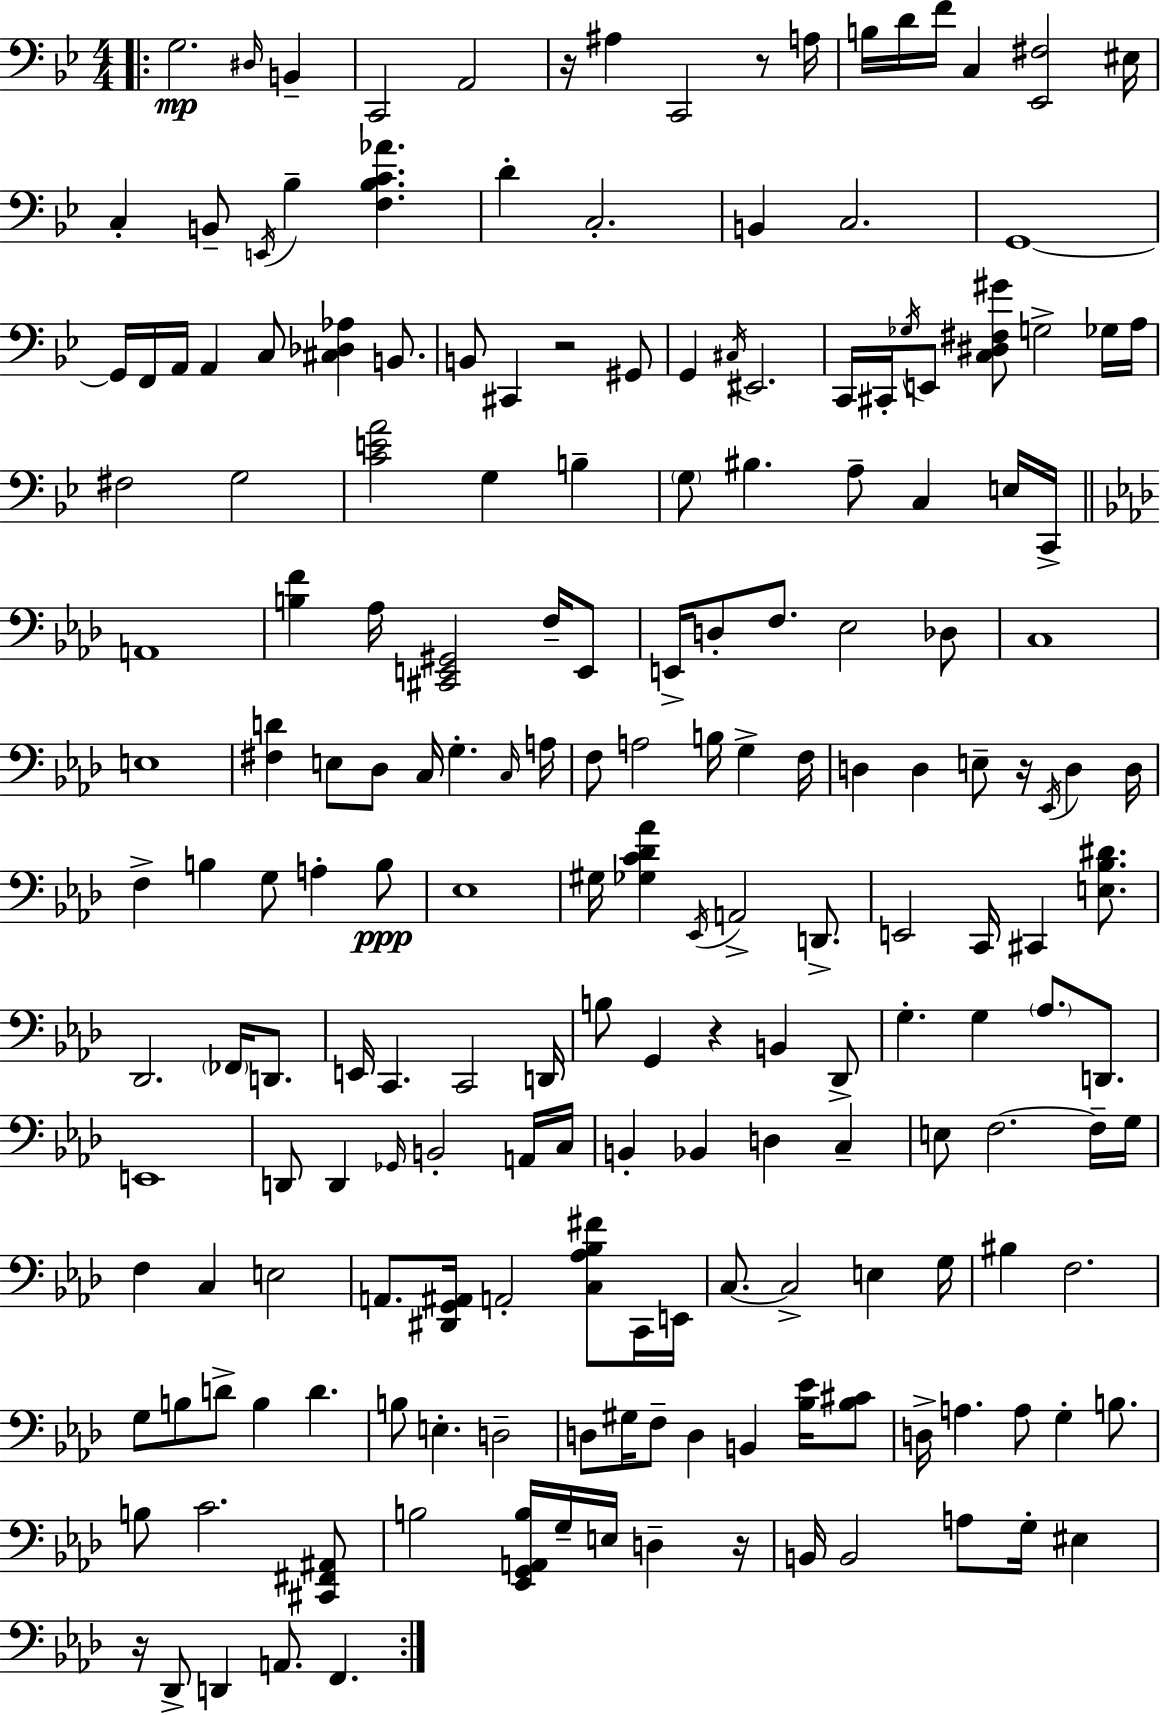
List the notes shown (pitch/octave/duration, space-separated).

G3/h. {D#3/s} B2/q C2/h A2/h R/s A#3/q C2/h R/e A3/s B3/s D4/s F4/s C3/q [Eb2,F#3]/h E#3/s C3/q B2/e {E2/s} Bb3/q [F3,Bb3,C4,Ab4]/q. D4/q C3/h. B2/q C3/h. G2/w G2/s F2/s A2/s A2/q C3/e [C#3,Db3,Ab3]/q B2/e. B2/e C#2/q R/h G#2/e G2/q {C#3/s} E#2/h. C2/s C#2/s {Gb3/s} E2/e [C3,D#3,F#3,G#4]/e G3/h Gb3/s A3/s F#3/h G3/h [C4,E4,A4]/h G3/q B3/q G3/e B#3/q. A3/e C3/q E3/s C2/s A2/w [B3,F4]/q Ab3/s [C#2,E2,G#2]/h F3/s E2/e E2/s D3/e F3/e. Eb3/h Db3/e C3/w E3/w [F#3,D4]/q E3/e Db3/e C3/s G3/q. {C3/s} A3/s F3/e A3/h B3/s G3/q F3/s D3/q D3/q E3/e R/s {Eb2/s} D3/q D3/s F3/q B3/q G3/e A3/q B3/e Eb3/w G#3/s [Gb3,C4,Db4,Ab4]/q {Eb2/s} A2/h D2/e. E2/h C2/s C#2/q [E3,Bb3,D#4]/e. Db2/h. Fb2/s D2/e. E2/s C2/q. C2/h D2/s B3/e G2/q R/q B2/q Db2/e G3/q. G3/q Ab3/e. D2/e. E2/w D2/e D2/q {Gb2/s} B2/h A2/s C3/s B2/q Bb2/q D3/q C3/q E3/e F3/h. F3/s G3/s F3/q C3/q E3/h A2/e. [D#2,G2,A#2]/s A2/h [C3,Ab3,Bb3,F#4]/e C2/s E2/s C3/e. C3/h E3/q G3/s B#3/q F3/h. G3/e B3/e D4/e B3/q D4/q. B3/e E3/q. D3/h D3/e G#3/s F3/e D3/q B2/q [Bb3,Eb4]/s [Bb3,C#4]/e D3/s A3/q. A3/e G3/q B3/e. B3/e C4/h. [C#2,F#2,A#2]/e B3/h [Eb2,G2,A2,B3]/s G3/s E3/s D3/q R/s B2/s B2/h A3/e G3/s E#3/q R/s Db2/e D2/q A2/e. F2/q.